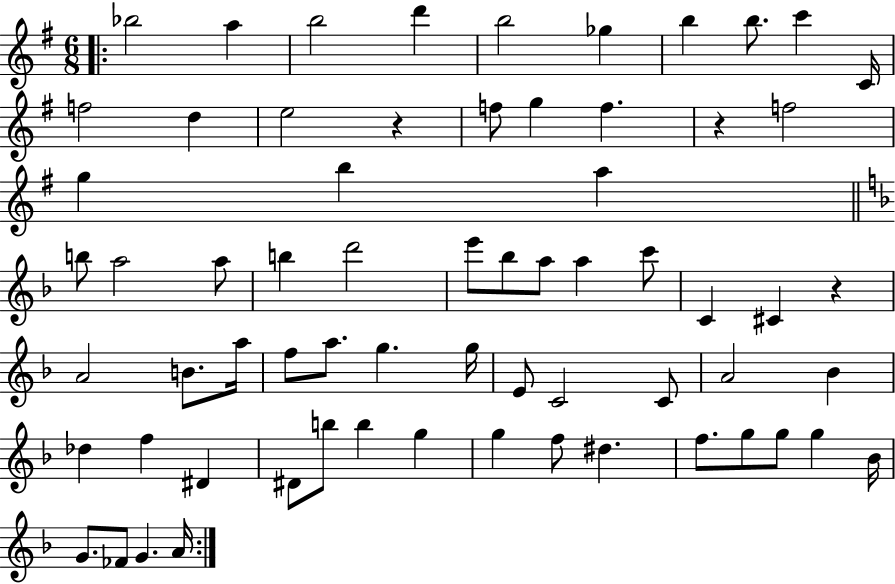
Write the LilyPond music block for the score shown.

{
  \clef treble
  \numericTimeSignature
  \time 6/8
  \key g \major
  \repeat volta 2 { \bar ".|:" bes''2 a''4 | b''2 d'''4 | b''2 ges''4 | b''4 b''8. c'''4 c'16 | \break f''2 d''4 | e''2 r4 | f''8 g''4 f''4. | r4 f''2 | \break g''4 b''4 a''4 | \bar "||" \break \key f \major b''8 a''2 a''8 | b''4 d'''2 | e'''8 bes''8 a''8 a''4 c'''8 | c'4 cis'4 r4 | \break a'2 b'8. a''16 | f''8 a''8. g''4. g''16 | e'8 c'2 c'8 | a'2 bes'4 | \break des''4 f''4 dis'4 | dis'8 b''8 b''4 g''4 | g''4 f''8 dis''4. | f''8. g''8 g''8 g''4 bes'16 | \break g'8. fes'8 g'4. a'16 | }
}